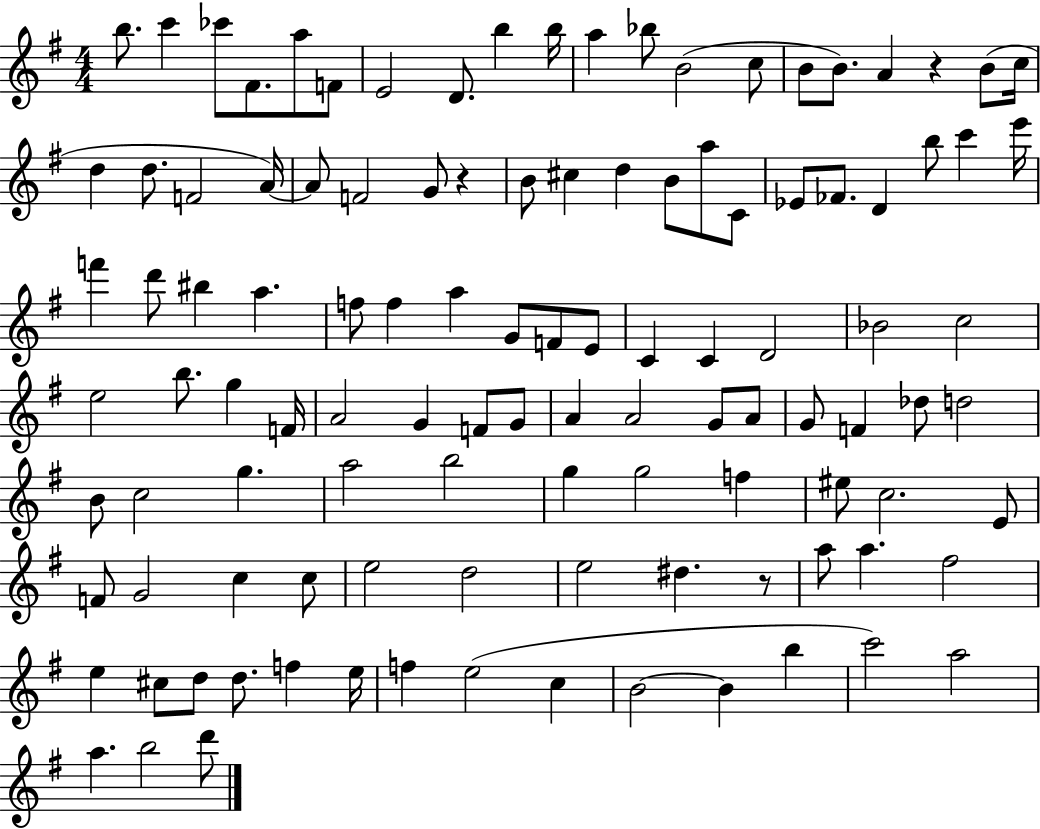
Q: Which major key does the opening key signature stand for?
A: G major